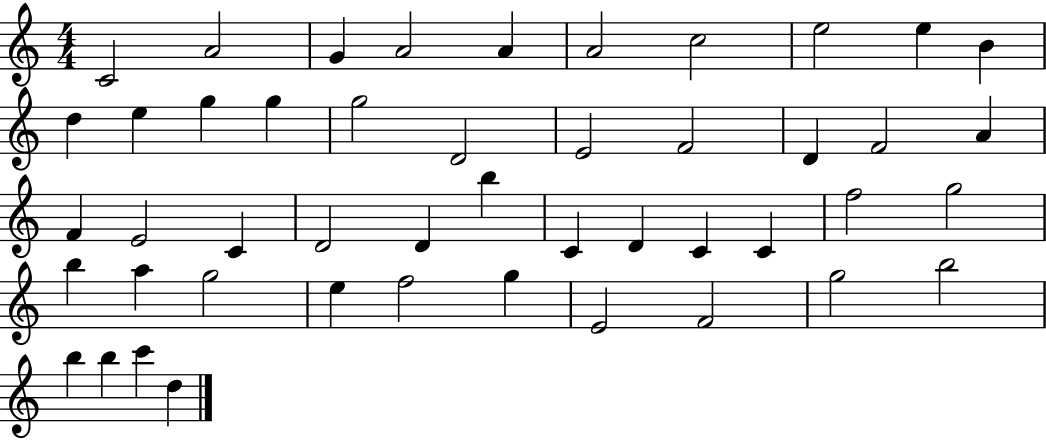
{
  \clef treble
  \numericTimeSignature
  \time 4/4
  \key c \major
  c'2 a'2 | g'4 a'2 a'4 | a'2 c''2 | e''2 e''4 b'4 | \break d''4 e''4 g''4 g''4 | g''2 d'2 | e'2 f'2 | d'4 f'2 a'4 | \break f'4 e'2 c'4 | d'2 d'4 b''4 | c'4 d'4 c'4 c'4 | f''2 g''2 | \break b''4 a''4 g''2 | e''4 f''2 g''4 | e'2 f'2 | g''2 b''2 | \break b''4 b''4 c'''4 d''4 | \bar "|."
}